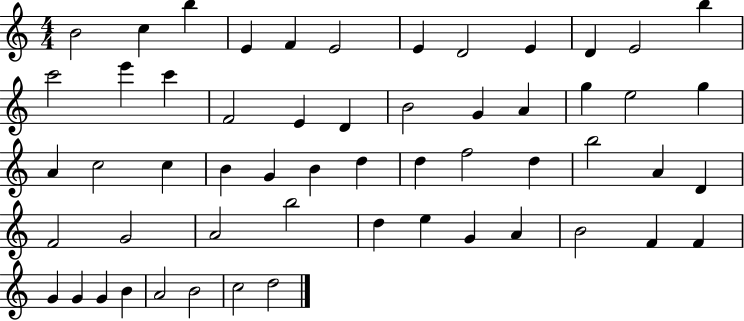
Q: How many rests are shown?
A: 0